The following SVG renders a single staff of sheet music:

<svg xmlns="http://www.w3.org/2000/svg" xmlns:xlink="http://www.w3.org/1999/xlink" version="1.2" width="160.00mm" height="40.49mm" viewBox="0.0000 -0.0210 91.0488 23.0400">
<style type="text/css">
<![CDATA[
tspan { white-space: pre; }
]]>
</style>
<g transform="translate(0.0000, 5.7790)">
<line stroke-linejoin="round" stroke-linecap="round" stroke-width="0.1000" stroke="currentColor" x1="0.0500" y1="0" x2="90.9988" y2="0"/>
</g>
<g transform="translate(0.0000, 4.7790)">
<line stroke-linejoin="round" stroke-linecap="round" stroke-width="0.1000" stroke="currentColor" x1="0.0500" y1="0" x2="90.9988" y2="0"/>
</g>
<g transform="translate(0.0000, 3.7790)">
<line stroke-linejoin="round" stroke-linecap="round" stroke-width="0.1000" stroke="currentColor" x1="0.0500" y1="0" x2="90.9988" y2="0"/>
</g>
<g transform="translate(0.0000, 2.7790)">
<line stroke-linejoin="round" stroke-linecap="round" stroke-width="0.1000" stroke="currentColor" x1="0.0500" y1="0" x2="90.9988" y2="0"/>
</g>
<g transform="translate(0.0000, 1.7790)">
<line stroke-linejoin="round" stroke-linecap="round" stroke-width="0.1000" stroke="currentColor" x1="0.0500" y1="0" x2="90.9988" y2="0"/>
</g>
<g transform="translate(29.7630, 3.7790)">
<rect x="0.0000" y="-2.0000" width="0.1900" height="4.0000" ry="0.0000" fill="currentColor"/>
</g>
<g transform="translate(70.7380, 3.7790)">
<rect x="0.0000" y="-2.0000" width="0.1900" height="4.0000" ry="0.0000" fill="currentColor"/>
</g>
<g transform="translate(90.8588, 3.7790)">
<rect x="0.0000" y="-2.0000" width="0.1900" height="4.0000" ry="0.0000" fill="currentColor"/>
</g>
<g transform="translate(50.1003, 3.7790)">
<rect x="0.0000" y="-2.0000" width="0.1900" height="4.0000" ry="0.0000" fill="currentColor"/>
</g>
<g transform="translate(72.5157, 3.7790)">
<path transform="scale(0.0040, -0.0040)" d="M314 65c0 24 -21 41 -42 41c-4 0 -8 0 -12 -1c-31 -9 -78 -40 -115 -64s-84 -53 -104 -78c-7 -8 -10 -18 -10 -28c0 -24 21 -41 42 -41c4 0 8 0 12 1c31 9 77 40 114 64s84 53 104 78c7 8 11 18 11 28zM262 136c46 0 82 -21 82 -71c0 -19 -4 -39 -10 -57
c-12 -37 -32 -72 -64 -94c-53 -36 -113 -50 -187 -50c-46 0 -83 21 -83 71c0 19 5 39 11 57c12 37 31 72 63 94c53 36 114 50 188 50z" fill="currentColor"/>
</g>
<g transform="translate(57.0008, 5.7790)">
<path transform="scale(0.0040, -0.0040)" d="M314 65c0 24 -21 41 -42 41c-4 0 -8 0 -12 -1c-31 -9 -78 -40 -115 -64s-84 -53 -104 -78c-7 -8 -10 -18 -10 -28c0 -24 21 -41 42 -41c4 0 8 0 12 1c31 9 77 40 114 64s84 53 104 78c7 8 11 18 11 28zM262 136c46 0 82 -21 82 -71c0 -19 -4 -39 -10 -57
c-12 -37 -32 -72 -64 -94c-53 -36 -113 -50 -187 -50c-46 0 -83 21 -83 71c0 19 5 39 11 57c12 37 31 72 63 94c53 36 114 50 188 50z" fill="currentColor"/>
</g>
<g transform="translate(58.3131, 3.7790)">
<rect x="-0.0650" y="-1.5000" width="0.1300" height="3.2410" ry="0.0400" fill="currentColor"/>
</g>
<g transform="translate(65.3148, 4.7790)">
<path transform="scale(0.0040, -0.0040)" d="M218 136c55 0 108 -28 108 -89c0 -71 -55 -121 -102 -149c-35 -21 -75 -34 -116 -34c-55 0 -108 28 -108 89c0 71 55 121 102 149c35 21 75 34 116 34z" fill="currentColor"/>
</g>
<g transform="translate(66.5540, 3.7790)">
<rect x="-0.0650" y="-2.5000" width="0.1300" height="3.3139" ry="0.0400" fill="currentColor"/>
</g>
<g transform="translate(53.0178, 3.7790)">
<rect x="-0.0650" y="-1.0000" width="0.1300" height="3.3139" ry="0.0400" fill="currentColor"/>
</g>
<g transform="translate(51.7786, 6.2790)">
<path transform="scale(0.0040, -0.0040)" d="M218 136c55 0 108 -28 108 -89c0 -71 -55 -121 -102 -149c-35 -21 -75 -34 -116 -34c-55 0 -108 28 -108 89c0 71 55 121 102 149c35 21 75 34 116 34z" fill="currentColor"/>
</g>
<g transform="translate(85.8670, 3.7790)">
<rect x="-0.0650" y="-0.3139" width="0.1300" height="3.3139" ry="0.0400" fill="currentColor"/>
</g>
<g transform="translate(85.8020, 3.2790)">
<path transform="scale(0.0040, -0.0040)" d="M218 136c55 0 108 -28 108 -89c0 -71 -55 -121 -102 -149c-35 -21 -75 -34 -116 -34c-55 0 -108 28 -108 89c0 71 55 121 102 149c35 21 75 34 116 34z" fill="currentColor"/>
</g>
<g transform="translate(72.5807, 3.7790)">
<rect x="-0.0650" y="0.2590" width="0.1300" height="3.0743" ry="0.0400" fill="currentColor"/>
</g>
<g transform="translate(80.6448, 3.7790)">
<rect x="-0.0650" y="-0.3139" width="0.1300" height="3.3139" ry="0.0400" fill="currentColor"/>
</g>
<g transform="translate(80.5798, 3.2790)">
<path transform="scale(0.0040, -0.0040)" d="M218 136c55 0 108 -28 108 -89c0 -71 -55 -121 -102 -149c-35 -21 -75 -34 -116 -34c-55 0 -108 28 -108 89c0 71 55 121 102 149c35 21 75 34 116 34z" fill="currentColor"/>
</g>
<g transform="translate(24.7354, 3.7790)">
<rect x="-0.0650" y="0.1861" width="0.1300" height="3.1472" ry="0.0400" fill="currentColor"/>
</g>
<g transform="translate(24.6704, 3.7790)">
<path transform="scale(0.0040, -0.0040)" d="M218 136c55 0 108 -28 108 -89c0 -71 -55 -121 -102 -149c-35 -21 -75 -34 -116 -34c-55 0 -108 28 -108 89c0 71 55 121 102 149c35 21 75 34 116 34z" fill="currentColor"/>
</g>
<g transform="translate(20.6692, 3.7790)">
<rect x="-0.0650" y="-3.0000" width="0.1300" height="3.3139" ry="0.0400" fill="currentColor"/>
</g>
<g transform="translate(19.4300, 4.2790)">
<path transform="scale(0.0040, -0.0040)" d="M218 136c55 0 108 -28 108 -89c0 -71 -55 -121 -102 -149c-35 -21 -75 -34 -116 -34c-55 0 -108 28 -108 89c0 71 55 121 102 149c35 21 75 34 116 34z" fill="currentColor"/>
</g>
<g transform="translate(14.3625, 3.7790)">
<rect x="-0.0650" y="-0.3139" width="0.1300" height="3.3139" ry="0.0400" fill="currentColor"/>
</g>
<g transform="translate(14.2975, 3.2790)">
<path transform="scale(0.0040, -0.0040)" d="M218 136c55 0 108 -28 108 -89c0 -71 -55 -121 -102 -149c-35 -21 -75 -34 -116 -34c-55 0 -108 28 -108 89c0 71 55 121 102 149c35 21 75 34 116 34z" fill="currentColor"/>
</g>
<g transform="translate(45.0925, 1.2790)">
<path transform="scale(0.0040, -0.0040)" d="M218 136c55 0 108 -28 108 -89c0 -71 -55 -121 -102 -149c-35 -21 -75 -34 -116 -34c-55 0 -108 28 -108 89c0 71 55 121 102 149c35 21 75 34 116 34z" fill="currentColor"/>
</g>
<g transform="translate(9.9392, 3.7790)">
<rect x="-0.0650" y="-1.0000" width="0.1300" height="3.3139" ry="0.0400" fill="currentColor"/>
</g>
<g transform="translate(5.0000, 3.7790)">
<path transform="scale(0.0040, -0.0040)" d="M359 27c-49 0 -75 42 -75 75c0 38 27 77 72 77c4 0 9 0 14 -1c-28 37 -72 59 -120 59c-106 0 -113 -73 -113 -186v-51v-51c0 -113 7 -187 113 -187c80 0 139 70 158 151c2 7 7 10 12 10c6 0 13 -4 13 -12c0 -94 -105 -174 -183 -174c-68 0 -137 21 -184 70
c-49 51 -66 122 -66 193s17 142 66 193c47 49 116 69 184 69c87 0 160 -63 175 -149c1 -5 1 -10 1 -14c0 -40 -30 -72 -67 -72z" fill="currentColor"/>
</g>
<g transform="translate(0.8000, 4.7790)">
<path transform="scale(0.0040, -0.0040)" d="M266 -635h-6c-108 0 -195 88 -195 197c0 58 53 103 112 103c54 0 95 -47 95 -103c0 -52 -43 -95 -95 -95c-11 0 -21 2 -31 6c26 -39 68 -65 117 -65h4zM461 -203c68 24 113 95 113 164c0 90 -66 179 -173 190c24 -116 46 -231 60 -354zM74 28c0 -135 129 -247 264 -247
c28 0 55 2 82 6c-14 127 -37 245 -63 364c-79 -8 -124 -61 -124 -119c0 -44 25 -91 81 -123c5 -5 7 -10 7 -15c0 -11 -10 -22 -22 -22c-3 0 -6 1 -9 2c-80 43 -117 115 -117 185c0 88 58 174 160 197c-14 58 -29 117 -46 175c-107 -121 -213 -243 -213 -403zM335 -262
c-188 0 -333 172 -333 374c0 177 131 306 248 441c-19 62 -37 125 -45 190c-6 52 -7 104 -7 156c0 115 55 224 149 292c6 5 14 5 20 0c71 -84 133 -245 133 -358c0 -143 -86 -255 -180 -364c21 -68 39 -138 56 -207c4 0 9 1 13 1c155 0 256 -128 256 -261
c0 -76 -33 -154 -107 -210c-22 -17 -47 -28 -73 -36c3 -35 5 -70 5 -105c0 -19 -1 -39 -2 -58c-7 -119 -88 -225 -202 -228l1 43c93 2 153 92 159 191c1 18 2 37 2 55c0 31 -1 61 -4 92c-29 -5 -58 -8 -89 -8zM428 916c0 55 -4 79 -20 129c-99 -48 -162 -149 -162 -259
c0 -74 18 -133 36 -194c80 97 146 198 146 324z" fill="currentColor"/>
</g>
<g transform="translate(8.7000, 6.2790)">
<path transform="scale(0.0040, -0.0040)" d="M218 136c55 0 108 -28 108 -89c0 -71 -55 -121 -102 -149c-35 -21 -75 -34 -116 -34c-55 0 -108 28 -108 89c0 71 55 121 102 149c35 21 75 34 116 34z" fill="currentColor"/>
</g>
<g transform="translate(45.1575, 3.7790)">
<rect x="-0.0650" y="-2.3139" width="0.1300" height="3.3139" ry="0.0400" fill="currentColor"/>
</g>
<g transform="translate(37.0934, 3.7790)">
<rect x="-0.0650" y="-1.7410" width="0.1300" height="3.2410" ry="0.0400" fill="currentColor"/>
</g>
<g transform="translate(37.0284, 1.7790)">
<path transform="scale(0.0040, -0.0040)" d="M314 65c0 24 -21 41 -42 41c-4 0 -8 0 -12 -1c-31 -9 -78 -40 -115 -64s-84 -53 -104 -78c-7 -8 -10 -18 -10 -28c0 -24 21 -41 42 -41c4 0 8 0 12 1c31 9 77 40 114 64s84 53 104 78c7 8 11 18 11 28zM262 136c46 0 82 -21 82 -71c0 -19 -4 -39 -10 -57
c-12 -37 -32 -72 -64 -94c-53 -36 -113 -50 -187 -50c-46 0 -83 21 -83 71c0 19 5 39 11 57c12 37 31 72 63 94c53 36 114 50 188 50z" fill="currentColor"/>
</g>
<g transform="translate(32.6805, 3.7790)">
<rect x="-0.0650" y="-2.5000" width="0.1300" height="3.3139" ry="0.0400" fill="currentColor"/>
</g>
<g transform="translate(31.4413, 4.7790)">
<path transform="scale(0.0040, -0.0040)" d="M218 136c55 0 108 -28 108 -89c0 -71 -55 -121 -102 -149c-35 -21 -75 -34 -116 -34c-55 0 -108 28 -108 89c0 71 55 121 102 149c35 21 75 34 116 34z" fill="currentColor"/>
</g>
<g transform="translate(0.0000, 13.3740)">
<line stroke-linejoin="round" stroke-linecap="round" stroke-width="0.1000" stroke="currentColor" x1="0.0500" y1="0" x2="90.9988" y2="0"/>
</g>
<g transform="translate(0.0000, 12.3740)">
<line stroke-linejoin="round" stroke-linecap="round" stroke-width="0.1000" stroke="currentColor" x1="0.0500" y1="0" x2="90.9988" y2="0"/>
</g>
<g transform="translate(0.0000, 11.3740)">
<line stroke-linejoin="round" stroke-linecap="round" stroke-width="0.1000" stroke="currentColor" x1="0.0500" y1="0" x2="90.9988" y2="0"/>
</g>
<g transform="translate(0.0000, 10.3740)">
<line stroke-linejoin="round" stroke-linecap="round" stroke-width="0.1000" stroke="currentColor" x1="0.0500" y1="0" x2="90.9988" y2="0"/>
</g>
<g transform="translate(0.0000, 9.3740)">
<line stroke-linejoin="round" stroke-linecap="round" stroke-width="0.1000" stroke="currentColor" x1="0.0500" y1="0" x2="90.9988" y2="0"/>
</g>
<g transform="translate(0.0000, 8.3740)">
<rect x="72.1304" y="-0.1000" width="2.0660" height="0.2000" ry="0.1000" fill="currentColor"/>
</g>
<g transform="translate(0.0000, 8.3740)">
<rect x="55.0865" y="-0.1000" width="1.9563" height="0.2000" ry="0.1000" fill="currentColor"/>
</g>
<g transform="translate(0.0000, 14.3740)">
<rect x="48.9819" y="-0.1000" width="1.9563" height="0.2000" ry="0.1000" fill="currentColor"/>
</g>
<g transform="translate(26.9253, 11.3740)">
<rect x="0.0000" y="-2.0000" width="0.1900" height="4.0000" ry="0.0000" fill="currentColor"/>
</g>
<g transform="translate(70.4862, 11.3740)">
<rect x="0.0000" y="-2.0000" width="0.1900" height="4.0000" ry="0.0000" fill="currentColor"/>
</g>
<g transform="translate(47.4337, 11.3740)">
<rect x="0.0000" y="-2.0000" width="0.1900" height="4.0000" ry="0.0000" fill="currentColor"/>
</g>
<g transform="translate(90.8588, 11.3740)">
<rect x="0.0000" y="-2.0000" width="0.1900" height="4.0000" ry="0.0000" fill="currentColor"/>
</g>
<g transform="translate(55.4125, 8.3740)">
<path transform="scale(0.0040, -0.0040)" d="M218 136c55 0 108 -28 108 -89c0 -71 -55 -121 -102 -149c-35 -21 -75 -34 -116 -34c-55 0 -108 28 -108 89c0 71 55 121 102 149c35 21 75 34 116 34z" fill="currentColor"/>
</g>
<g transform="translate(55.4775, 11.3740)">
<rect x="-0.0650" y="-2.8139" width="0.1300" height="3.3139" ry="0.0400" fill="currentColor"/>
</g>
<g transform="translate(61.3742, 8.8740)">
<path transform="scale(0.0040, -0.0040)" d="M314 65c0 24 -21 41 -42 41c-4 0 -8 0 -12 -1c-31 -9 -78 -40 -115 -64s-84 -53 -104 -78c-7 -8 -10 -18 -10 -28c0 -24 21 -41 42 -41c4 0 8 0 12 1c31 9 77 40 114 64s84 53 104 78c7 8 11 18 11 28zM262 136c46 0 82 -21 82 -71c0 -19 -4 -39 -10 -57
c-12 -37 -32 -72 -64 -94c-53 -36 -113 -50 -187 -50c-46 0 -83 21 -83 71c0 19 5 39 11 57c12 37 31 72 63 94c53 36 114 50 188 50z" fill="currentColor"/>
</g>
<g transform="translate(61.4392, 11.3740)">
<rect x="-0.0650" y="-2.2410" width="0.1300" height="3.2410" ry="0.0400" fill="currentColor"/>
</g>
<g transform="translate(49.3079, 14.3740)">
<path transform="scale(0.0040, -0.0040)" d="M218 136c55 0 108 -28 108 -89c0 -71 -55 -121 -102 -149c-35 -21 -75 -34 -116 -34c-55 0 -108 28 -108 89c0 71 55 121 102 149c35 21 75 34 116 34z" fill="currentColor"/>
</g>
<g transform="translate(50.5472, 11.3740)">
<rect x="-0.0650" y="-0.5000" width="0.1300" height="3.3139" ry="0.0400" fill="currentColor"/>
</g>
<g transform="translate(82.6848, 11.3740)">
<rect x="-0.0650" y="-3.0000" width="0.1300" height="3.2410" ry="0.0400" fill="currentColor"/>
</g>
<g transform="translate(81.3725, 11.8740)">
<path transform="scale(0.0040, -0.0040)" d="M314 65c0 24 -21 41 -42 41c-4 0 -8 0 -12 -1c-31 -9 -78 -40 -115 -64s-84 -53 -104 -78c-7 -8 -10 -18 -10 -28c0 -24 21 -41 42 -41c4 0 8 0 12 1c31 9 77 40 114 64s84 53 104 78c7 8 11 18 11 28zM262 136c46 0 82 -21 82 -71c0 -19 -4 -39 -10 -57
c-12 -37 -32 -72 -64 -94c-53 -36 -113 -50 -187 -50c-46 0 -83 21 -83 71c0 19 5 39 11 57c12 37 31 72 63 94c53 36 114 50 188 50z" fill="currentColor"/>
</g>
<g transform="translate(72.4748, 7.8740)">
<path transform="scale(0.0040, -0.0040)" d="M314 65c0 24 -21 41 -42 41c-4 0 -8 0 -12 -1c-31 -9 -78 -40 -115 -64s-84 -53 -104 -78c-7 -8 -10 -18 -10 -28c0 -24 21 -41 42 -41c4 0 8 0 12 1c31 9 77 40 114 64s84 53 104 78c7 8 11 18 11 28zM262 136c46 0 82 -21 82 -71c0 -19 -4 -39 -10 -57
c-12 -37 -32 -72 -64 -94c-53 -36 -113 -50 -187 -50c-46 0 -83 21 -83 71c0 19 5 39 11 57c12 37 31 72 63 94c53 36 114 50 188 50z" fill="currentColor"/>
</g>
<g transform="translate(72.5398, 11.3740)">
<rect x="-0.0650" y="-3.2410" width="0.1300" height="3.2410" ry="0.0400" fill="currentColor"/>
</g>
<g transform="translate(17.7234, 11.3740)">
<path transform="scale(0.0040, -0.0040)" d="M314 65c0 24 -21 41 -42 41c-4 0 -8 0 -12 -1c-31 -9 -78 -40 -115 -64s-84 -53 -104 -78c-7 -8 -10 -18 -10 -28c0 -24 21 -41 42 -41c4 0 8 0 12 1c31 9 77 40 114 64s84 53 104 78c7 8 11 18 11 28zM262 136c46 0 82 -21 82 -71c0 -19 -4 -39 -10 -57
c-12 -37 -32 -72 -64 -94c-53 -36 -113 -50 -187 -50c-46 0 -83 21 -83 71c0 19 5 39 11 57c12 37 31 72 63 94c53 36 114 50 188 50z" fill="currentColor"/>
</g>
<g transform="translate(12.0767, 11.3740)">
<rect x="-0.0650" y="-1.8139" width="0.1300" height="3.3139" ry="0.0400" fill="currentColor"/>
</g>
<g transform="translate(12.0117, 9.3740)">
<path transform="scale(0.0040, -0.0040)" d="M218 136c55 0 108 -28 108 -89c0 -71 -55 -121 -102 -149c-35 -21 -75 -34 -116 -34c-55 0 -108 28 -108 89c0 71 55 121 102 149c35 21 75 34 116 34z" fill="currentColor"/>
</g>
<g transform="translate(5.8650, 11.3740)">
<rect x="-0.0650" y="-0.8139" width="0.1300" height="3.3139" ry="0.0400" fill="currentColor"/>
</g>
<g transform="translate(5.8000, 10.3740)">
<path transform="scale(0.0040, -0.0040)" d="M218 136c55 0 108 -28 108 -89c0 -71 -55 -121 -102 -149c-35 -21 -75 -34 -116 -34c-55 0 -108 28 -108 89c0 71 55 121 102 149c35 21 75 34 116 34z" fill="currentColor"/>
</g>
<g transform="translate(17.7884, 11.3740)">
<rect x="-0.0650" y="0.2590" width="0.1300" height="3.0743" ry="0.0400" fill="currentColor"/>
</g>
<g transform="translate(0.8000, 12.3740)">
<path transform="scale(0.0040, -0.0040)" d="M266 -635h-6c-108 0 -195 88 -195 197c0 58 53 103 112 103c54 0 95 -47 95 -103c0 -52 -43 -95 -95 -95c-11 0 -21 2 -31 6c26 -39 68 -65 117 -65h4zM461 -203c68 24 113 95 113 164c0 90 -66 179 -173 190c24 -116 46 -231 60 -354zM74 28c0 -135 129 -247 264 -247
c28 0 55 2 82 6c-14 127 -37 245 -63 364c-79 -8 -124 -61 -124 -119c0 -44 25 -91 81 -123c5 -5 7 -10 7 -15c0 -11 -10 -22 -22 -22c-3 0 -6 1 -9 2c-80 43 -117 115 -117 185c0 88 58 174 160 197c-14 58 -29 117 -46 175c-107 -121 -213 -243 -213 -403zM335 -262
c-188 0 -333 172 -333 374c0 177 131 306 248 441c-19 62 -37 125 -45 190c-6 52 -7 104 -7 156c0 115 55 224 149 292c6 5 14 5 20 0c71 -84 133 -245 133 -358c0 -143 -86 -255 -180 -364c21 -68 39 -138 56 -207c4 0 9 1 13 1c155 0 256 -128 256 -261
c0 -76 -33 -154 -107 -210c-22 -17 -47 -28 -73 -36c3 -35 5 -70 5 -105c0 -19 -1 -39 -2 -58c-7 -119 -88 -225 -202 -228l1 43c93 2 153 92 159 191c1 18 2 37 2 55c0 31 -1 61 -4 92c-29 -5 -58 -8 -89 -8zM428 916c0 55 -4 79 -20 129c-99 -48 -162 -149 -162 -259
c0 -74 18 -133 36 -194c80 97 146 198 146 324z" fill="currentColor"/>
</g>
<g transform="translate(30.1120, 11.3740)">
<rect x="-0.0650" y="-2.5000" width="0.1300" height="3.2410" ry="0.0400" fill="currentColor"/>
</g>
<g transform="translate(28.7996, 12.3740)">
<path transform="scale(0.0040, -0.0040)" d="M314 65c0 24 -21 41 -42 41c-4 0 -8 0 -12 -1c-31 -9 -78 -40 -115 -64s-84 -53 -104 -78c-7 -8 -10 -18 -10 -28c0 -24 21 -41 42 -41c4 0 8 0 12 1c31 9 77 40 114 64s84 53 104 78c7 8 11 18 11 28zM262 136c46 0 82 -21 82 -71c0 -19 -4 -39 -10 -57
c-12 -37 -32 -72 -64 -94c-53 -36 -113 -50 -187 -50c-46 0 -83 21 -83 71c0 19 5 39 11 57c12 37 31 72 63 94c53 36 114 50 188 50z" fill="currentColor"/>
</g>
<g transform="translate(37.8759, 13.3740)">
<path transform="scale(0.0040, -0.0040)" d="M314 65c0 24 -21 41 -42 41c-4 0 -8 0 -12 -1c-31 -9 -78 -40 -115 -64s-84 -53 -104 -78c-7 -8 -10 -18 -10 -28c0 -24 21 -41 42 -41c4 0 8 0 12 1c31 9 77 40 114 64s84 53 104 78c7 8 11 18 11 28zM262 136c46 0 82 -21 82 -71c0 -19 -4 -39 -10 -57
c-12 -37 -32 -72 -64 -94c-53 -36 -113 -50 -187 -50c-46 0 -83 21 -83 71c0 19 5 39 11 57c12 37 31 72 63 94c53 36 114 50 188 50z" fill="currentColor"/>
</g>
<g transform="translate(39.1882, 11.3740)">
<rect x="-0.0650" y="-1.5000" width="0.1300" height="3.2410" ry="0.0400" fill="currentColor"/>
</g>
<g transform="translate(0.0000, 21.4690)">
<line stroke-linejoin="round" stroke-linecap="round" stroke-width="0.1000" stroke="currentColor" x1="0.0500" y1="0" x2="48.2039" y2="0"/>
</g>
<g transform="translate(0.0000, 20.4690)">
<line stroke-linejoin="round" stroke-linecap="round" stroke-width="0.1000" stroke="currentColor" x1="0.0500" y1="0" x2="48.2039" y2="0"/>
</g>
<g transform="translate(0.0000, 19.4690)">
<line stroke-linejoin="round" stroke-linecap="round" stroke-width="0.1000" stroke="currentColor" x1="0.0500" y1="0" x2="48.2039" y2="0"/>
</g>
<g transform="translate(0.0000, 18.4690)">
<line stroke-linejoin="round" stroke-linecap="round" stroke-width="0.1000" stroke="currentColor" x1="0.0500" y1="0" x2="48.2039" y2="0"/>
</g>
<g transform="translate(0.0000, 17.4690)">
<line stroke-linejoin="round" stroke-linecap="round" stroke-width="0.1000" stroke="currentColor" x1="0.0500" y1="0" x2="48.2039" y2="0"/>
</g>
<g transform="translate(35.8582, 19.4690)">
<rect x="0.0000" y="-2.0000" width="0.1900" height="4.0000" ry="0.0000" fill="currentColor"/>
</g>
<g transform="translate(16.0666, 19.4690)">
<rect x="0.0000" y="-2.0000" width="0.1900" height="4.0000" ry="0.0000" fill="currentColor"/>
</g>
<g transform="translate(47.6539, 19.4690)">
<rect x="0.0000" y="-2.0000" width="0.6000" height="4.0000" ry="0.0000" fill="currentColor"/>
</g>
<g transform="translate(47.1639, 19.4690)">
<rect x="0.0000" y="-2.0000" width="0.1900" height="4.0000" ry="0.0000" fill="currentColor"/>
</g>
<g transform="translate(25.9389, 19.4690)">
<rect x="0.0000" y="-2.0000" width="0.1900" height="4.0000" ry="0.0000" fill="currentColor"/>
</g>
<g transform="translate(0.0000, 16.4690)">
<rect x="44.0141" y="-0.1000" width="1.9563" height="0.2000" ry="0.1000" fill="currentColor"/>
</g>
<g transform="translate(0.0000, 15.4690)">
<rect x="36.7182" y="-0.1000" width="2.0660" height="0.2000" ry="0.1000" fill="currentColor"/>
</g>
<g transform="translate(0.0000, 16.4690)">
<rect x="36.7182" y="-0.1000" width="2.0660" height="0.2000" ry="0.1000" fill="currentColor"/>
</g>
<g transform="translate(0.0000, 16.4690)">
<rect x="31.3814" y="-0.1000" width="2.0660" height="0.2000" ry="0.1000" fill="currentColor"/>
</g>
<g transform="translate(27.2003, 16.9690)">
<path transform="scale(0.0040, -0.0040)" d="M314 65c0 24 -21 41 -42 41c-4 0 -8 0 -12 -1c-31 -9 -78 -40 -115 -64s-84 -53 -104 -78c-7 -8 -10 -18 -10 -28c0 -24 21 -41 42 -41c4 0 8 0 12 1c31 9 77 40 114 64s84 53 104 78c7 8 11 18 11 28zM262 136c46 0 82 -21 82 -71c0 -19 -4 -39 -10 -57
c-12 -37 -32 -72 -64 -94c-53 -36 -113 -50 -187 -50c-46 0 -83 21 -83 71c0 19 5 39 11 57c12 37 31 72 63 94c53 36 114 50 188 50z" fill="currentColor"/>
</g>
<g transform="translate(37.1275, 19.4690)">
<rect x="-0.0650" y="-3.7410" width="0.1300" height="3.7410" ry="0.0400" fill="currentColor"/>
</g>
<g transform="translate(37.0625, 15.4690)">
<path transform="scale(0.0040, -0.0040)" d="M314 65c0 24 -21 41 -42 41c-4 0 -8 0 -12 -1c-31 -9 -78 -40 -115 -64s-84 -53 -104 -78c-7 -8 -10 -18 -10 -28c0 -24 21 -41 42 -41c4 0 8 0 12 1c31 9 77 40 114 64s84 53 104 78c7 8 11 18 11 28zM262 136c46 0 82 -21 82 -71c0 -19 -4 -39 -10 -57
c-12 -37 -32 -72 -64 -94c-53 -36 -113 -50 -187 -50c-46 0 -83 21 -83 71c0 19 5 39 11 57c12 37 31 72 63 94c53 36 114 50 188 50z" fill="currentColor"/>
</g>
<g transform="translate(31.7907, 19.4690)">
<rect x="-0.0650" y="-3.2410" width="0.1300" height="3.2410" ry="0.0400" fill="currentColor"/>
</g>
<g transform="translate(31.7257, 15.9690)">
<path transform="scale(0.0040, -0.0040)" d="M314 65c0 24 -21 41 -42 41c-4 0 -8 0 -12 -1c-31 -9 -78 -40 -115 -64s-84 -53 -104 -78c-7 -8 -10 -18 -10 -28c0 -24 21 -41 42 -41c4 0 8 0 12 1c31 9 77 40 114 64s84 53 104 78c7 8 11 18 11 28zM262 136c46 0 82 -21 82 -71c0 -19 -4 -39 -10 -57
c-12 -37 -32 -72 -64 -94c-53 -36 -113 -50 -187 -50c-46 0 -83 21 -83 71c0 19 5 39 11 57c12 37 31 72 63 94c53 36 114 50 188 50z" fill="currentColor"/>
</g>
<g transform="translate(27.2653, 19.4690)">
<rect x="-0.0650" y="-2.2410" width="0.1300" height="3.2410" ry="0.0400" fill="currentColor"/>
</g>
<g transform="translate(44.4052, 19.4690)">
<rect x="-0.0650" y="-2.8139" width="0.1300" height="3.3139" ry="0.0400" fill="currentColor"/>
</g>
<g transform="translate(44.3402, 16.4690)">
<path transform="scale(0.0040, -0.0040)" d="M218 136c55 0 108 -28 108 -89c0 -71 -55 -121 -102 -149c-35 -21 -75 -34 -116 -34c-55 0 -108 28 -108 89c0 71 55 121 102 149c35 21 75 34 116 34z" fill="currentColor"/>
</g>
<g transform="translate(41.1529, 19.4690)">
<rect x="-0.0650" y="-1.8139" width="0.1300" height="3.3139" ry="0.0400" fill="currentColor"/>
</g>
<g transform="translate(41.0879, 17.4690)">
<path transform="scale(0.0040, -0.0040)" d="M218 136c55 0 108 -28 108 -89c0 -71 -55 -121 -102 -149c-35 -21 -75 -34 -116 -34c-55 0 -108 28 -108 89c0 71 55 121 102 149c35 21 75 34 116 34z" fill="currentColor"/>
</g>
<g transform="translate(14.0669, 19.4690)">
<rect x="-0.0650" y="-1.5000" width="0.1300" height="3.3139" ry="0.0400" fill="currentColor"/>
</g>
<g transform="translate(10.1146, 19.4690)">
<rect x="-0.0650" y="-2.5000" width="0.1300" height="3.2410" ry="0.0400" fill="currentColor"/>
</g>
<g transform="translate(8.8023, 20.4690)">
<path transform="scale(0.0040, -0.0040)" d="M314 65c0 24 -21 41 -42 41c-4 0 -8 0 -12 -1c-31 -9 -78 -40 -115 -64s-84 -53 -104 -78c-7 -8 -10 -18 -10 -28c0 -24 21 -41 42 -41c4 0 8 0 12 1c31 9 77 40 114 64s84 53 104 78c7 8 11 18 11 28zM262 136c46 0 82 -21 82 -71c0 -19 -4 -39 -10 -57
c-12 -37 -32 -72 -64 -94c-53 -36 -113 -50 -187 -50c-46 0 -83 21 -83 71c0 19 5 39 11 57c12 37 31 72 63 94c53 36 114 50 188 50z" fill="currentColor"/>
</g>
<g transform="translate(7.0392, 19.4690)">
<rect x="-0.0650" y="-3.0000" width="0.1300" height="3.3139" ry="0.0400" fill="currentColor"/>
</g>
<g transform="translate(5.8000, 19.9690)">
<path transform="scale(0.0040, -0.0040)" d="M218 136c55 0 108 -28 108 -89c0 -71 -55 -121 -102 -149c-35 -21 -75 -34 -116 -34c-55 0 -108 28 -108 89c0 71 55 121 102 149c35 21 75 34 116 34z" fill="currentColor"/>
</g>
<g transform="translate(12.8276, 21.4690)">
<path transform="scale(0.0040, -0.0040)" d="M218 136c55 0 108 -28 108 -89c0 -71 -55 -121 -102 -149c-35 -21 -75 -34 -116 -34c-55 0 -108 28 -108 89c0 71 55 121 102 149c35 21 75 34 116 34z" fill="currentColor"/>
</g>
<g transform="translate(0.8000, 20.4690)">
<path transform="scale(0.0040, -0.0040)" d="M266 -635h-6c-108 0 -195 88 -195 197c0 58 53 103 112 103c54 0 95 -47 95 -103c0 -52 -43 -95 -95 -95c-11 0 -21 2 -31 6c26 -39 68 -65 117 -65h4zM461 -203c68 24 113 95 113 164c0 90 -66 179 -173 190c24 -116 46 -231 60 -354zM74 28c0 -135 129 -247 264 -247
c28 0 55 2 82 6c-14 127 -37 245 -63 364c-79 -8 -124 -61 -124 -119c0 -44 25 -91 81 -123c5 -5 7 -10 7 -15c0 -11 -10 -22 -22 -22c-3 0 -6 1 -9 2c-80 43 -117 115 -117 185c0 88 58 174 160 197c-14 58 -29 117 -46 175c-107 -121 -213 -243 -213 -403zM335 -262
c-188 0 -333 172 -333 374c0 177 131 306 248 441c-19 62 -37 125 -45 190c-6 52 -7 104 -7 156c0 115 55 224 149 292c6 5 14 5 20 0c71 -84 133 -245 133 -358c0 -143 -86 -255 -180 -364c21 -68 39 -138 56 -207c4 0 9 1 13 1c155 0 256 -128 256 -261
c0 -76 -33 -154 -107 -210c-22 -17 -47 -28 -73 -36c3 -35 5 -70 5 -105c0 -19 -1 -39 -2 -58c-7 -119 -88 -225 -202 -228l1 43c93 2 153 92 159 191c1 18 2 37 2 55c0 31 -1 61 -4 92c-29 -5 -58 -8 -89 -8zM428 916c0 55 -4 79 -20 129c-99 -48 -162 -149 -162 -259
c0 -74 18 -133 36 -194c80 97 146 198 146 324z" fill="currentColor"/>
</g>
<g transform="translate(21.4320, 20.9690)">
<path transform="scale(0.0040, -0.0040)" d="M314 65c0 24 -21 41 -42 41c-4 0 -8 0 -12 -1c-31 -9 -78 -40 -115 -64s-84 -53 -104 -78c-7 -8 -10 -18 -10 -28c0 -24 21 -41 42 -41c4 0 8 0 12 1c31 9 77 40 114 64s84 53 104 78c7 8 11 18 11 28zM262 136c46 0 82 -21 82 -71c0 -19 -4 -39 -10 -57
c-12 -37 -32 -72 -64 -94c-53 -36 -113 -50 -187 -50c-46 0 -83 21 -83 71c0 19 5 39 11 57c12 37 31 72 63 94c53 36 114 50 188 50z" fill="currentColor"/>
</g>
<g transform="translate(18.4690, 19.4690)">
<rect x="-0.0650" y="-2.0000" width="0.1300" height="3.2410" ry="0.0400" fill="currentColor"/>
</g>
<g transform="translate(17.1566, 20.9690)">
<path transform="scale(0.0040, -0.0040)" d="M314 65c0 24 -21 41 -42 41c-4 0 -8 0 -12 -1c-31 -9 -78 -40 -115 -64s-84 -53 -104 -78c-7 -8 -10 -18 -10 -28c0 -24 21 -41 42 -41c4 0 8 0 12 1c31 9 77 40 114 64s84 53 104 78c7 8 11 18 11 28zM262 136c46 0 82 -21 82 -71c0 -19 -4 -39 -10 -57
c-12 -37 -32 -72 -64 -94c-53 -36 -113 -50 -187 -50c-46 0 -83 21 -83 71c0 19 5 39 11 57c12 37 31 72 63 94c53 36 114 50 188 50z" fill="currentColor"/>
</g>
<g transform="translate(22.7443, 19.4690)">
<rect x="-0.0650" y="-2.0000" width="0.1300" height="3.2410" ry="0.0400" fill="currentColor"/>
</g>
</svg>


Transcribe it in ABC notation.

X:1
T:
M:C
L:1/8
K:C
D2 c2 A2 B2 | G2 f4 g2 | D2 E4 G2 | B4 c2 c2 |
d2 f2 B4 | G4 E4 | C2 a2 g4 | b4 A4 |
A2 G4 E2 | F4 F4 | g4 b4 | c'4 f2 a2 |]